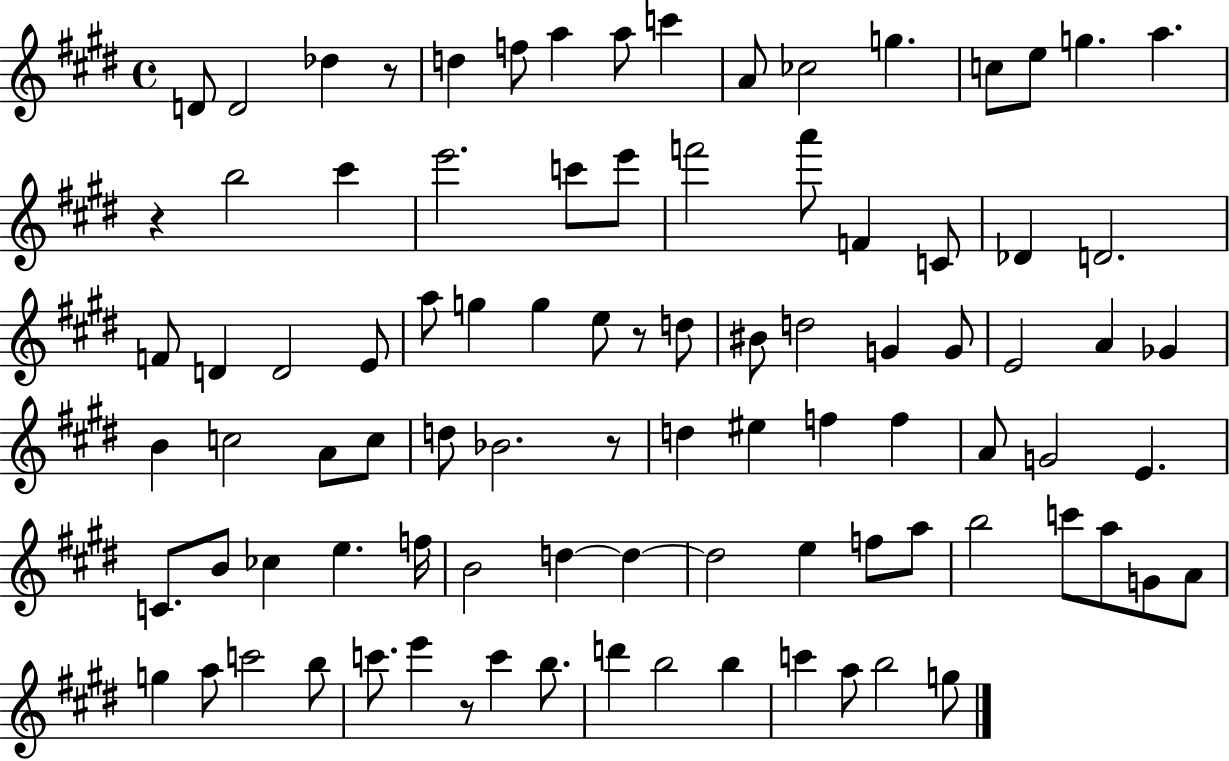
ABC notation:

X:1
T:
M:C
L:1/8
K:E
=D =D4 _d2 z | =d2 =f a2 a =c'2 | A _c4 =g3 | =c e =g3 a3 |
z2 b4 c'2 | e'6 =c' e' | =f'4 a' =F2 =C | _D2 =D6 |
=F =D2 =D4 E | a =g2 =g2 e z =d | ^B =d4 =G2 =G | E4 A2 _G2 |
B2 =c4 A =c | =d _B6 z | =d2 ^e2 =f2 =f2 | A =G4 E3 |
=C3/2 B _c2 e3 =f/2 | B4 =d2- =d2- | =d4 e2 =f a | b4 =c' a =G A |
=g2 a =c'4 b | =c'3/2 e'2 z =c'2 b3/2 | =d'2 b4 b2 | =c'2 a b4 =g |]